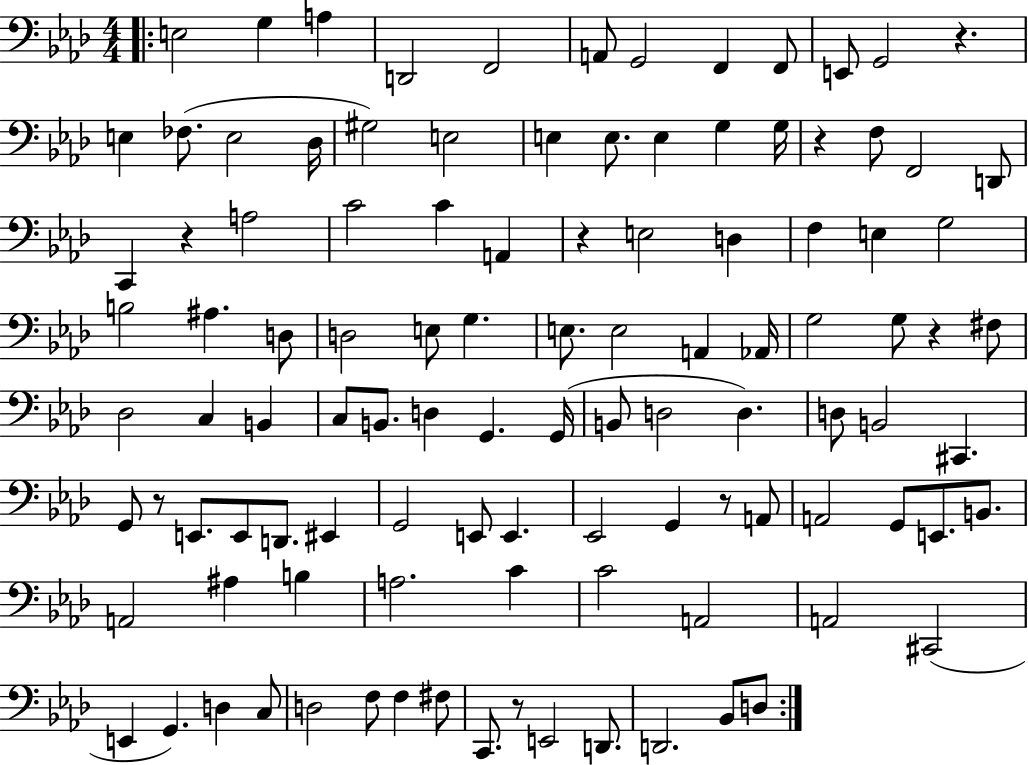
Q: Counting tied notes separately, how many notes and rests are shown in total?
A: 108